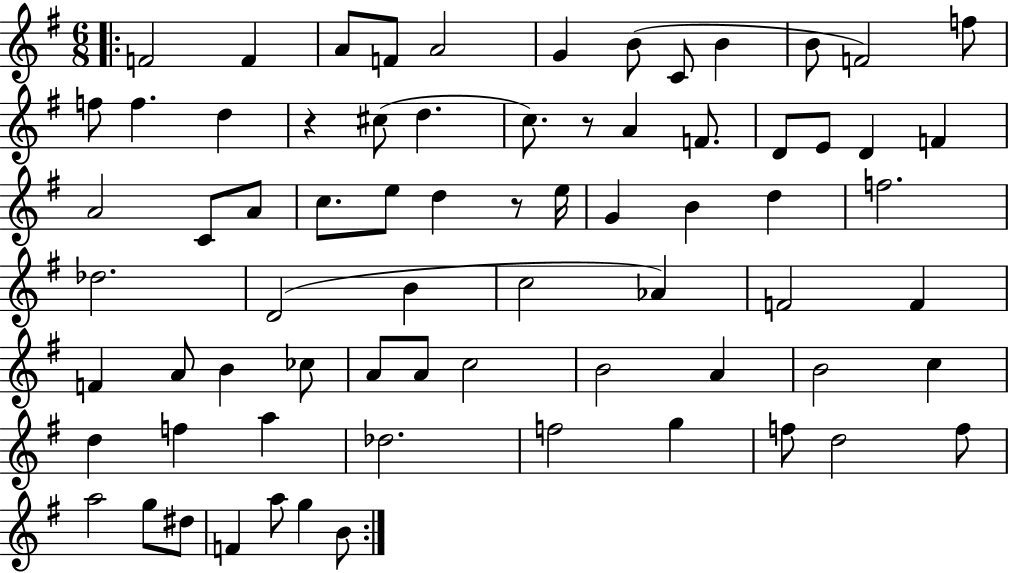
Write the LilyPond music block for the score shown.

{
  \clef treble
  \numericTimeSignature
  \time 6/8
  \key g \major
  \repeat volta 2 { \bar ".|:" f'2 f'4 | a'8 f'8 a'2 | g'4 b'8( c'8 b'4 | b'8 f'2) f''8 | \break f''8 f''4. d''4 | r4 cis''8( d''4. | c''8.) r8 a'4 f'8. | d'8 e'8 d'4 f'4 | \break a'2 c'8 a'8 | c''8. e''8 d''4 r8 e''16 | g'4 b'4 d''4 | f''2. | \break des''2. | d'2( b'4 | c''2 aes'4) | f'2 f'4 | \break f'4 a'8 b'4 ces''8 | a'8 a'8 c''2 | b'2 a'4 | b'2 c''4 | \break d''4 f''4 a''4 | des''2. | f''2 g''4 | f''8 d''2 f''8 | \break a''2 g''8 dis''8 | f'4 a''8 g''4 b'8 | }
}